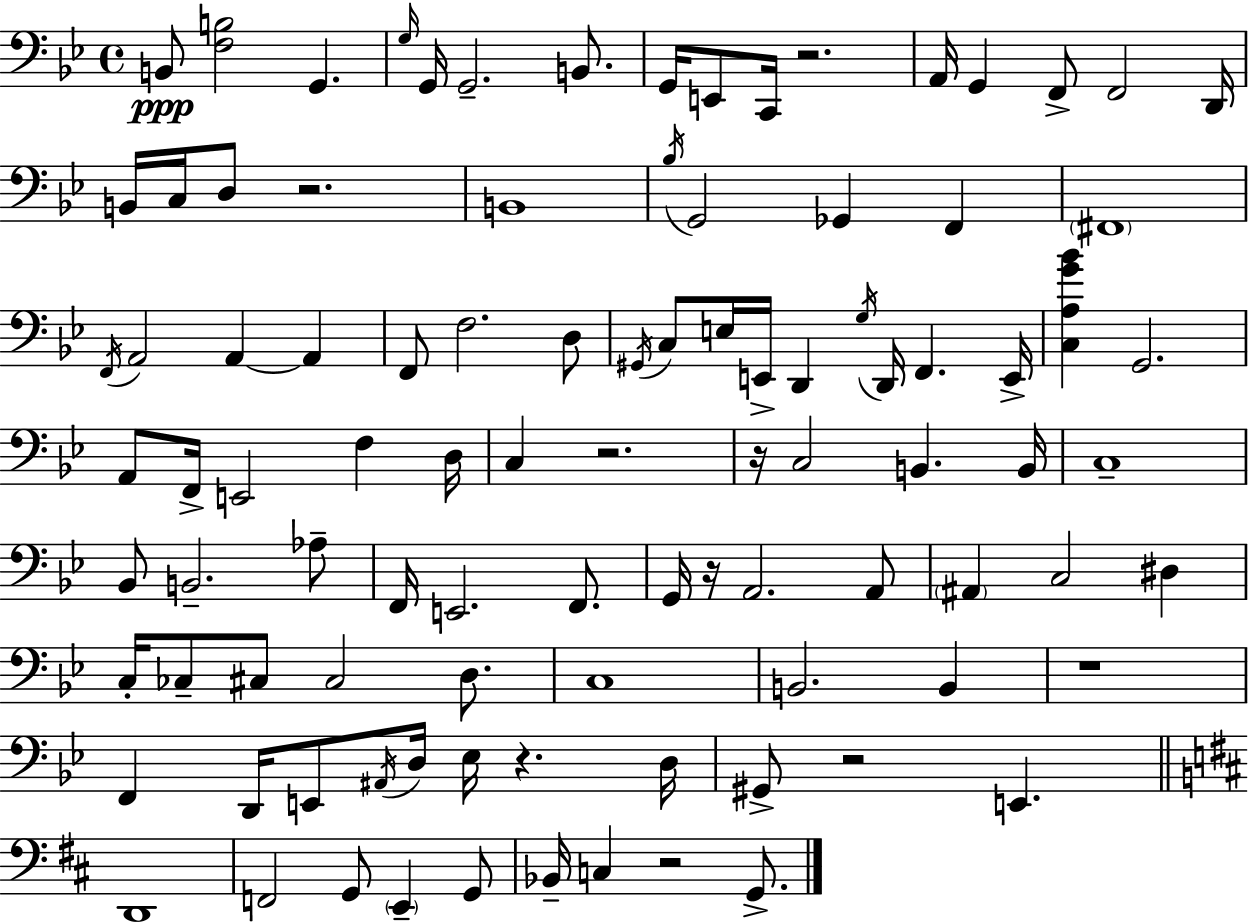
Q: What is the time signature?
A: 4/4